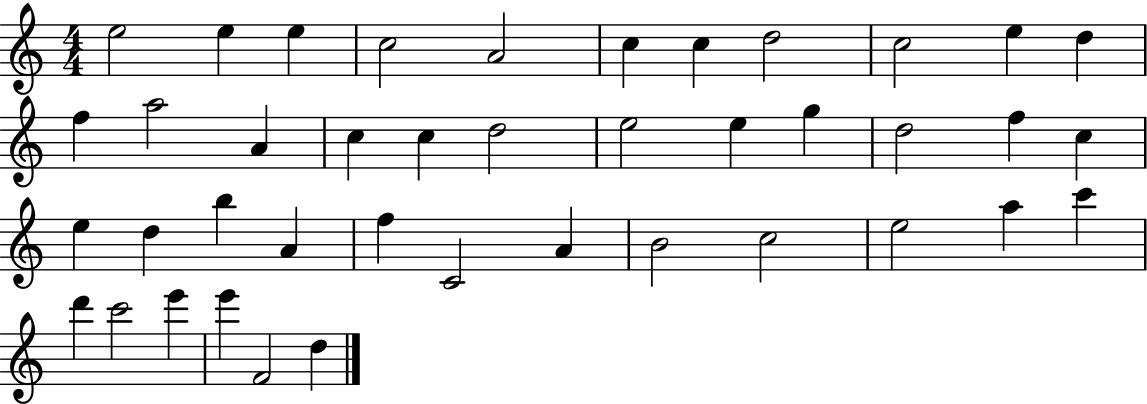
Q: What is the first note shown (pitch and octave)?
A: E5